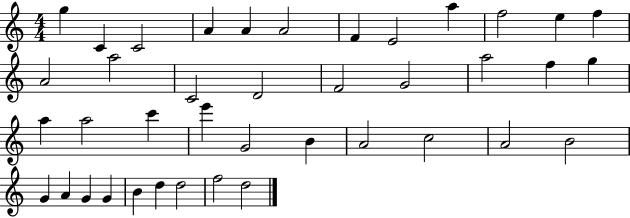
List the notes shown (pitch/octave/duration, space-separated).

G5/q C4/q C4/h A4/q A4/q A4/h F4/q E4/h A5/q F5/h E5/q F5/q A4/h A5/h C4/h D4/h F4/h G4/h A5/h F5/q G5/q A5/q A5/h C6/q E6/q G4/h B4/q A4/h C5/h A4/h B4/h G4/q A4/q G4/q G4/q B4/q D5/q D5/h F5/h D5/h